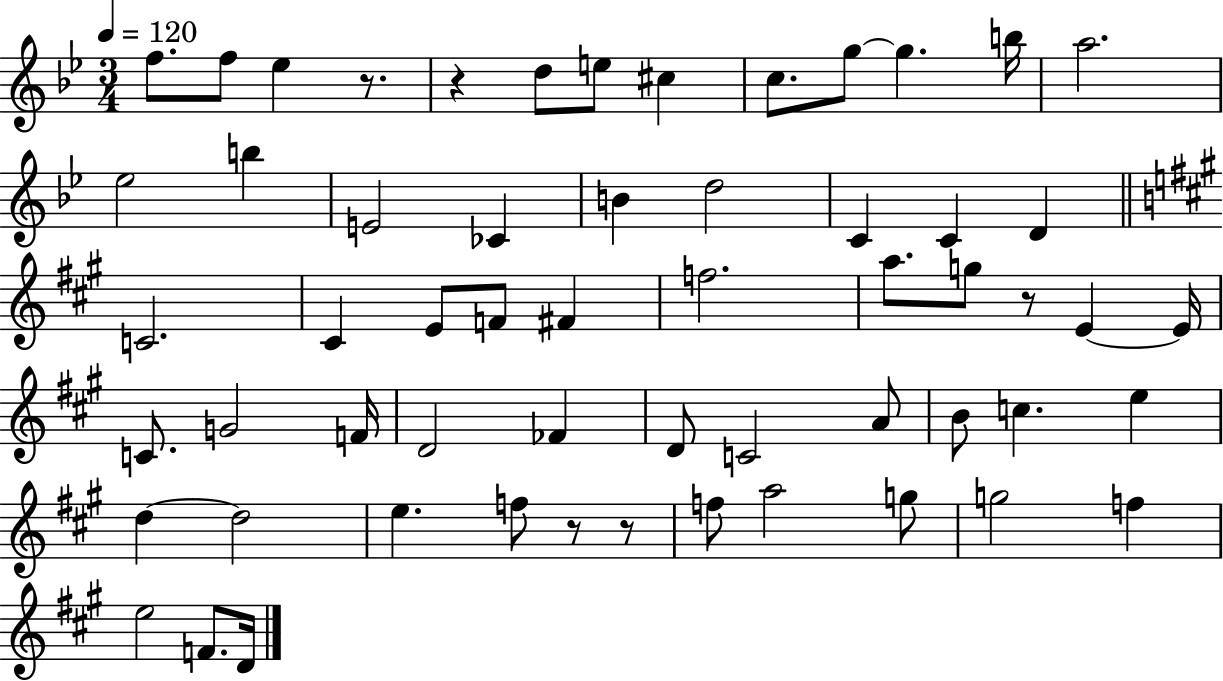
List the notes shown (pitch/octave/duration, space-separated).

F5/e. F5/e Eb5/q R/e. R/q D5/e E5/e C#5/q C5/e. G5/e G5/q. B5/s A5/h. Eb5/h B5/q E4/h Cb4/q B4/q D5/h C4/q C4/q D4/q C4/h. C#4/q E4/e F4/e F#4/q F5/h. A5/e. G5/e R/e E4/q E4/s C4/e. G4/h F4/s D4/h Fb4/q D4/e C4/h A4/e B4/e C5/q. E5/q D5/q D5/h E5/q. F5/e R/e R/e F5/e A5/h G5/e G5/h F5/q E5/h F4/e. D4/s